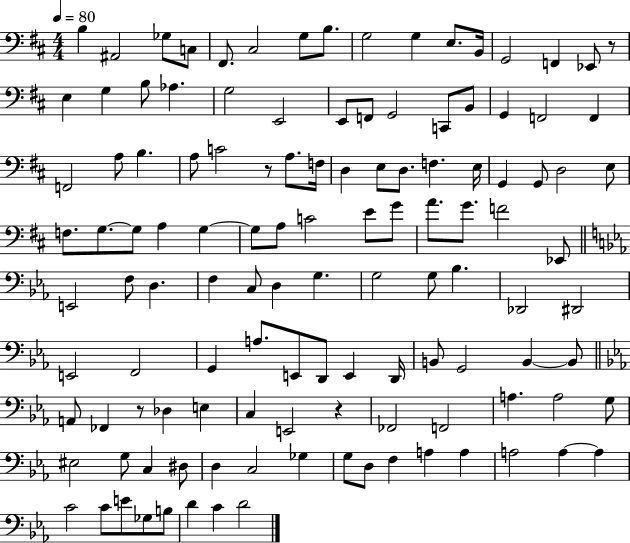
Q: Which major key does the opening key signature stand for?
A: D major